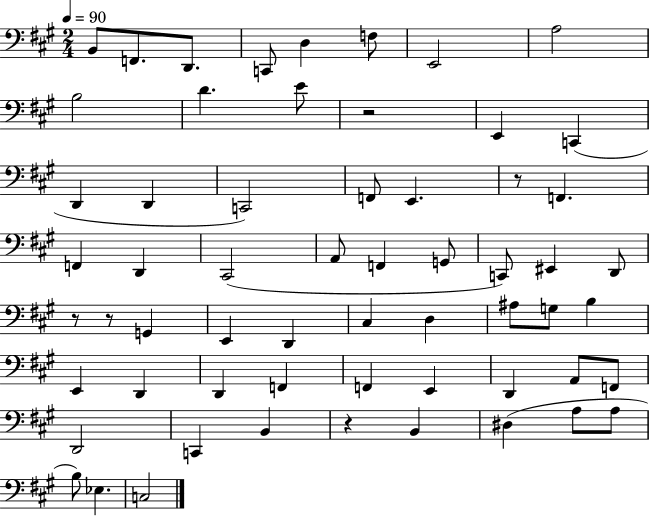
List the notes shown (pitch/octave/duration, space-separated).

B2/e F2/e. D2/e. C2/e D3/q F3/e E2/h A3/h B3/h D4/q. E4/e R/h E2/q C2/q D2/q D2/q C2/h F2/e E2/q. R/e F2/q. F2/q D2/q C#2/h A2/e F2/q G2/e C2/e E#2/q D2/e R/e R/e G2/q E2/q D2/q C#3/q D3/q A#3/e G3/e B3/q E2/q D2/q D2/q F2/q F2/q E2/q D2/q A2/e F2/e D2/h C2/q B2/q R/q B2/q D#3/q A3/e A3/e B3/e Eb3/q. C3/h